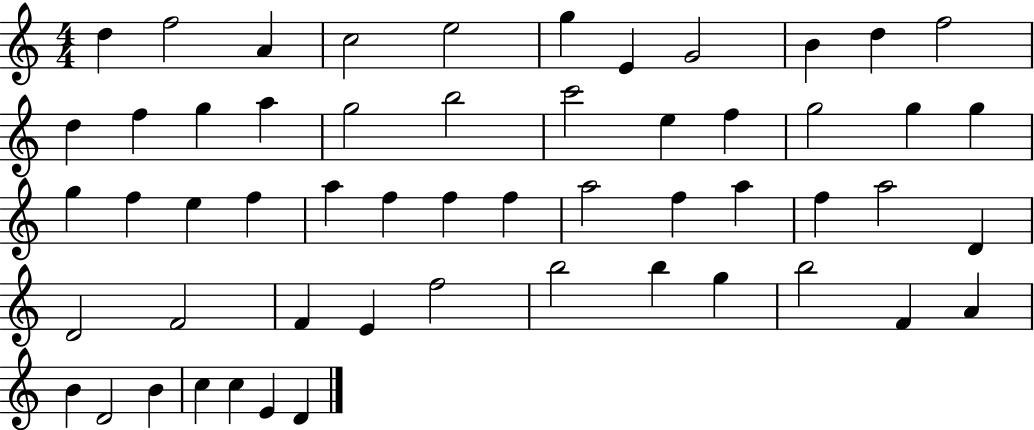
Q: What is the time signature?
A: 4/4